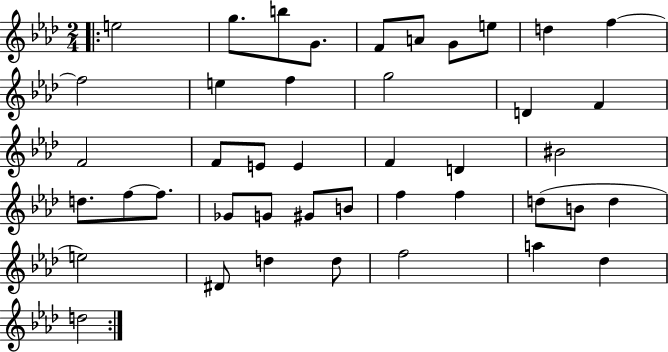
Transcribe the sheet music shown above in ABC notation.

X:1
T:
M:2/4
L:1/8
K:Ab
|: =e4 | g3/2 =b G3/2 | F =A G =e | =d2 f2- |
f4 | =e2 f2 | g4 | =D2 F2 |
F4 | F =E =E2 | F2 =D2 | ^B4 |
=d3/2 f- f3/2 | _G =G ^G =B | f2 f2 | (=d =B =d2 |
=e4) | ^D =d2 =d | f4 | =a2 d2 |
=d4 :|